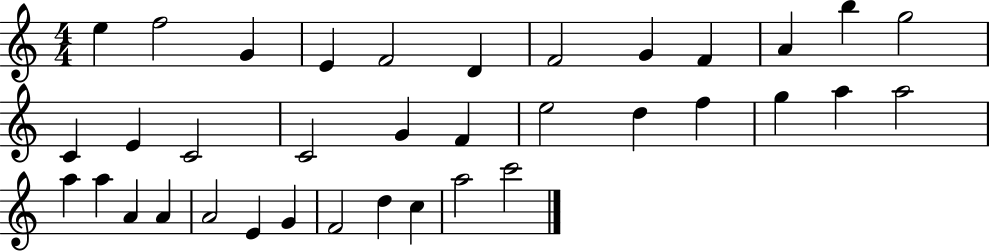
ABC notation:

X:1
T:
M:4/4
L:1/8
K:C
e2 f4 G2 | E2 F4 D2 | F4 G2 F2 | A2 b2 g4 |
C2 E2 C4 | C4 G2 F2 | e4 d2 f2 | g2 a2 a4 |
a2 a2 A2 A2 | A4 E2 G2 | F4 d2 c2 | a4 c'4 |]